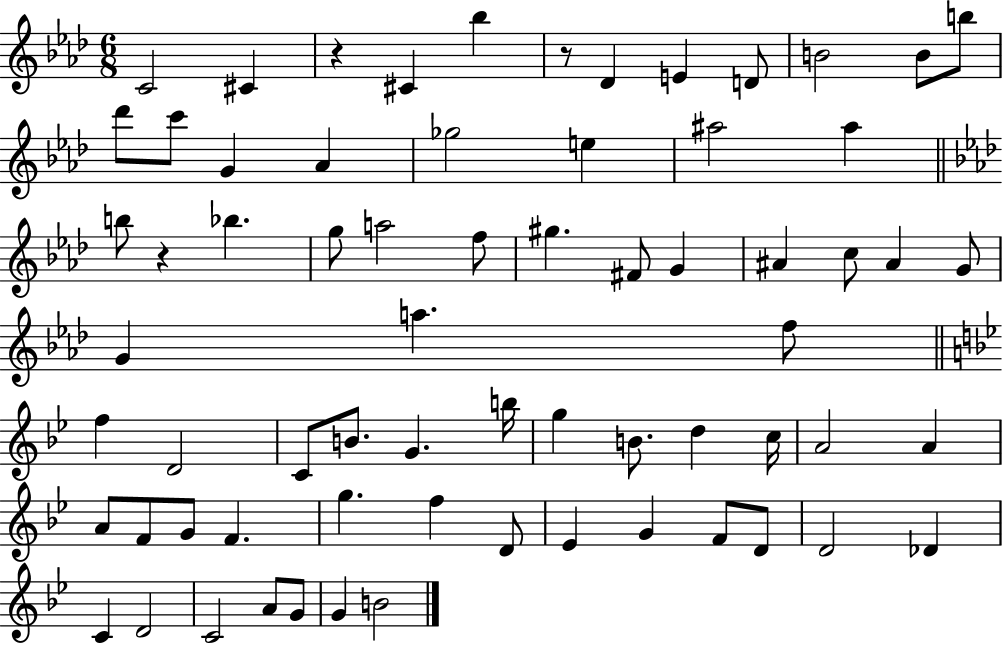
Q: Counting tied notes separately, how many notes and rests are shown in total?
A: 68